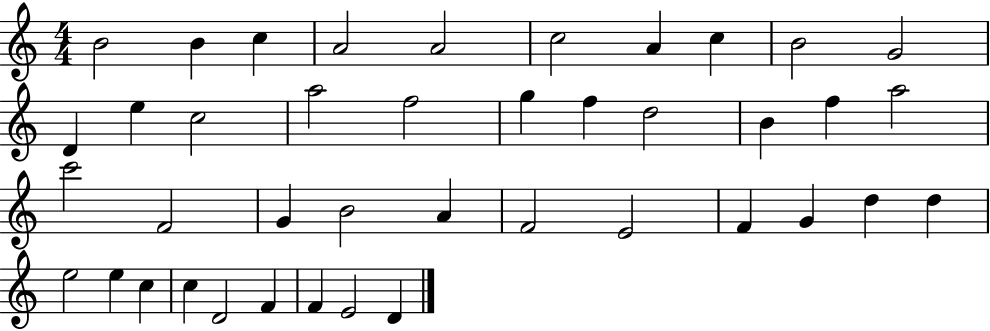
B4/h B4/q C5/q A4/h A4/h C5/h A4/q C5/q B4/h G4/h D4/q E5/q C5/h A5/h F5/h G5/q F5/q D5/h B4/q F5/q A5/h C6/h F4/h G4/q B4/h A4/q F4/h E4/h F4/q G4/q D5/q D5/q E5/h E5/q C5/q C5/q D4/h F4/q F4/q E4/h D4/q